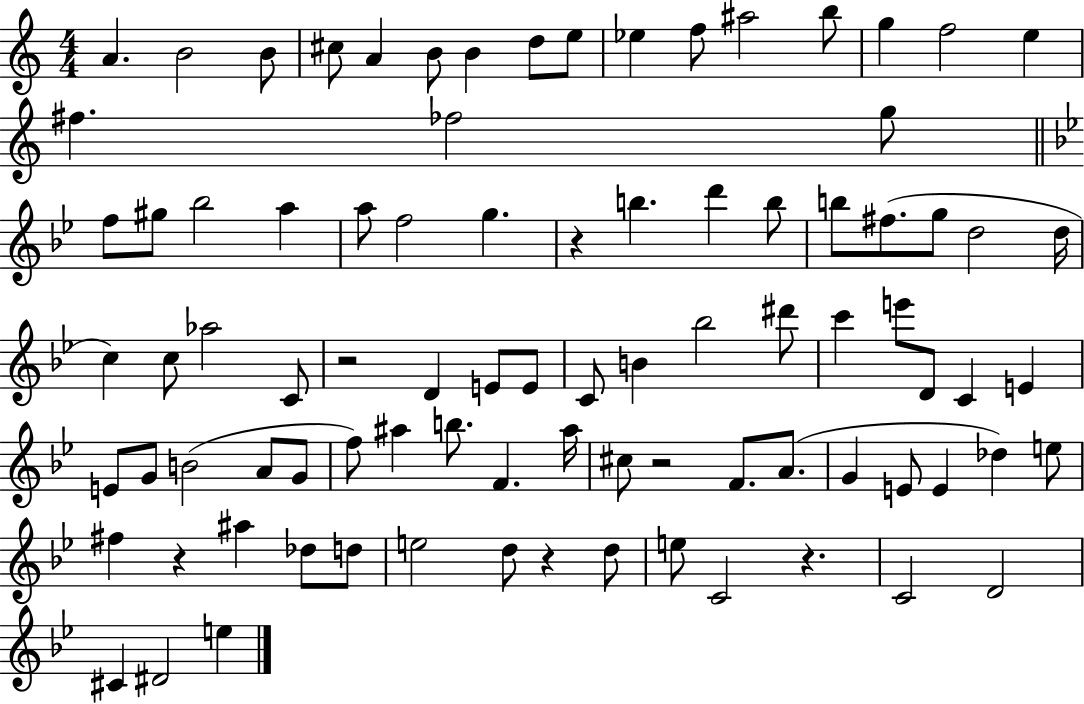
{
  \clef treble
  \numericTimeSignature
  \time 4/4
  \key c \major
  a'4. b'2 b'8 | cis''8 a'4 b'8 b'4 d''8 e''8 | ees''4 f''8 ais''2 b''8 | g''4 f''2 e''4 | \break fis''4. fes''2 g''8 | \bar "||" \break \key g \minor f''8 gis''8 bes''2 a''4 | a''8 f''2 g''4. | r4 b''4. d'''4 b''8 | b''8 fis''8.( g''8 d''2 d''16 | \break c''4) c''8 aes''2 c'8 | r2 d'4 e'8 e'8 | c'8 b'4 bes''2 dis'''8 | c'''4 e'''8 d'8 c'4 e'4 | \break e'8 g'8 b'2( a'8 g'8 | f''8) ais''4 b''8. f'4. ais''16 | cis''8 r2 f'8. a'8.( | g'4 e'8 e'4 des''4) e''8 | \break fis''4 r4 ais''4 des''8 d''8 | e''2 d''8 r4 d''8 | e''8 c'2 r4. | c'2 d'2 | \break cis'4 dis'2 e''4 | \bar "|."
}